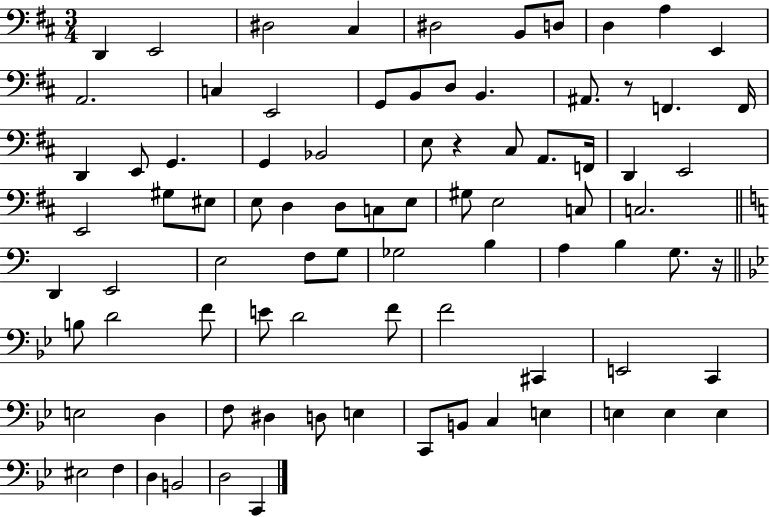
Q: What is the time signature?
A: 3/4